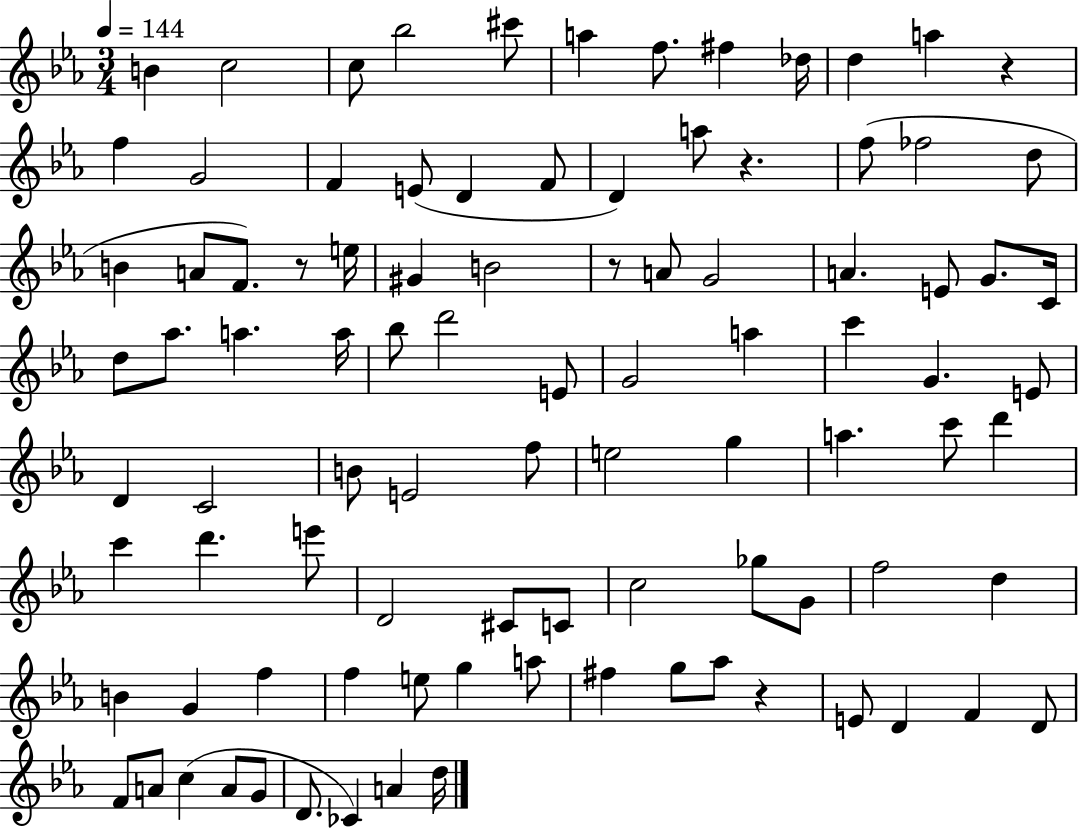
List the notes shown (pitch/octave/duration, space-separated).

B4/q C5/h C5/e Bb5/h C#6/e A5/q F5/e. F#5/q Db5/s D5/q A5/q R/q F5/q G4/h F4/q E4/e D4/q F4/e D4/q A5/e R/q. F5/e Fb5/h D5/e B4/q A4/e F4/e. R/e E5/s G#4/q B4/h R/e A4/e G4/h A4/q. E4/e G4/e. C4/s D5/e Ab5/e. A5/q. A5/s Bb5/e D6/h E4/e G4/h A5/q C6/q G4/q. E4/e D4/q C4/h B4/e E4/h F5/e E5/h G5/q A5/q. C6/e D6/q C6/q D6/q. E6/e D4/h C#4/e C4/e C5/h Gb5/e G4/e F5/h D5/q B4/q G4/q F5/q F5/q E5/e G5/q A5/e F#5/q G5/e Ab5/e R/q E4/e D4/q F4/q D4/e F4/e A4/e C5/q A4/e G4/e D4/e. Cb4/q A4/q D5/s